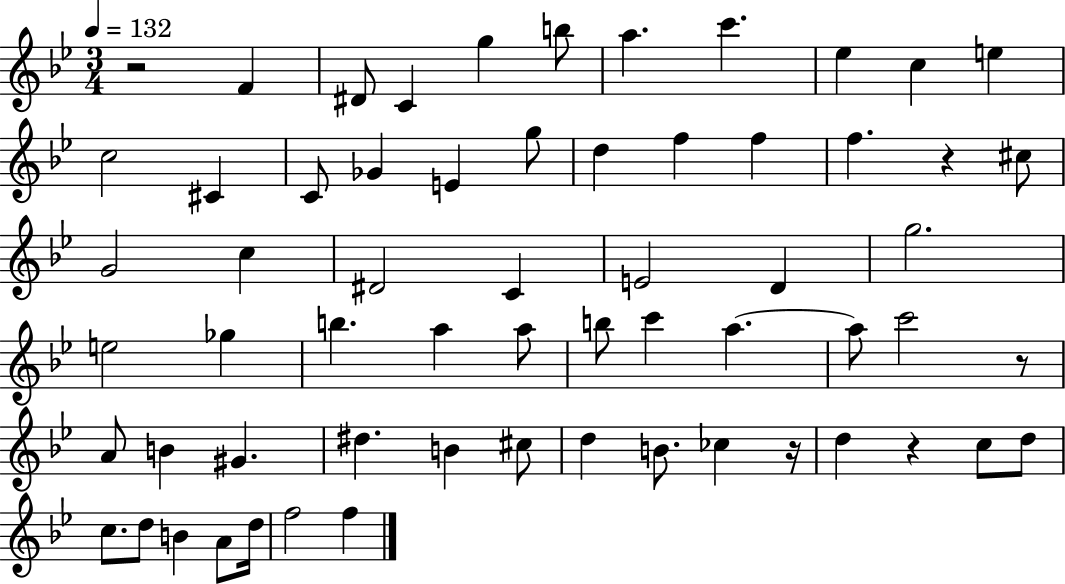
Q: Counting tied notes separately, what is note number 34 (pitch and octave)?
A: B5